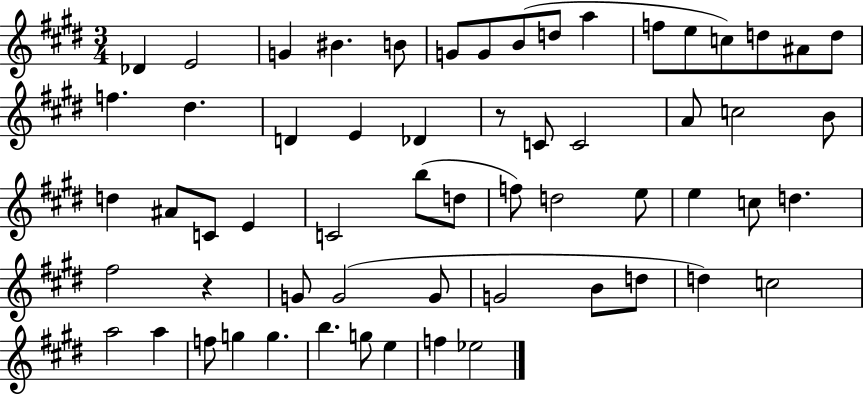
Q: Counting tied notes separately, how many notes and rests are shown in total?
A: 60